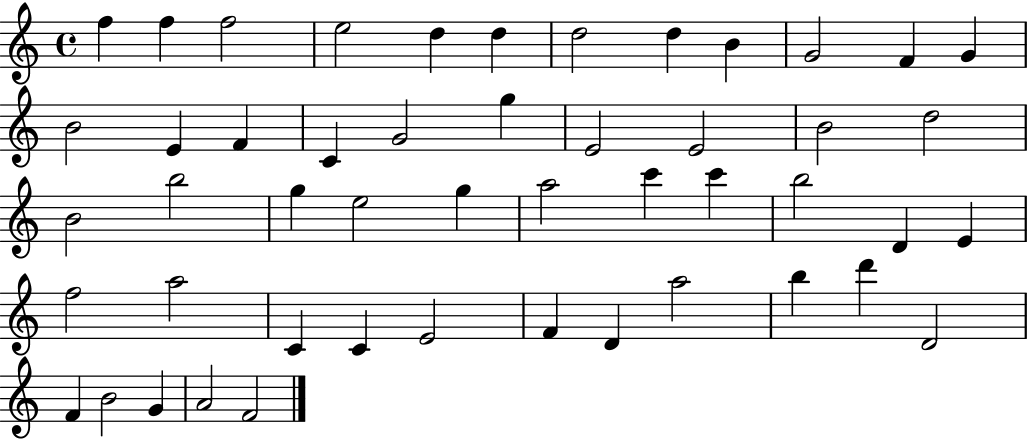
{
  \clef treble
  \time 4/4
  \defaultTimeSignature
  \key c \major
  f''4 f''4 f''2 | e''2 d''4 d''4 | d''2 d''4 b'4 | g'2 f'4 g'4 | \break b'2 e'4 f'4 | c'4 g'2 g''4 | e'2 e'2 | b'2 d''2 | \break b'2 b''2 | g''4 e''2 g''4 | a''2 c'''4 c'''4 | b''2 d'4 e'4 | \break f''2 a''2 | c'4 c'4 e'2 | f'4 d'4 a''2 | b''4 d'''4 d'2 | \break f'4 b'2 g'4 | a'2 f'2 | \bar "|."
}